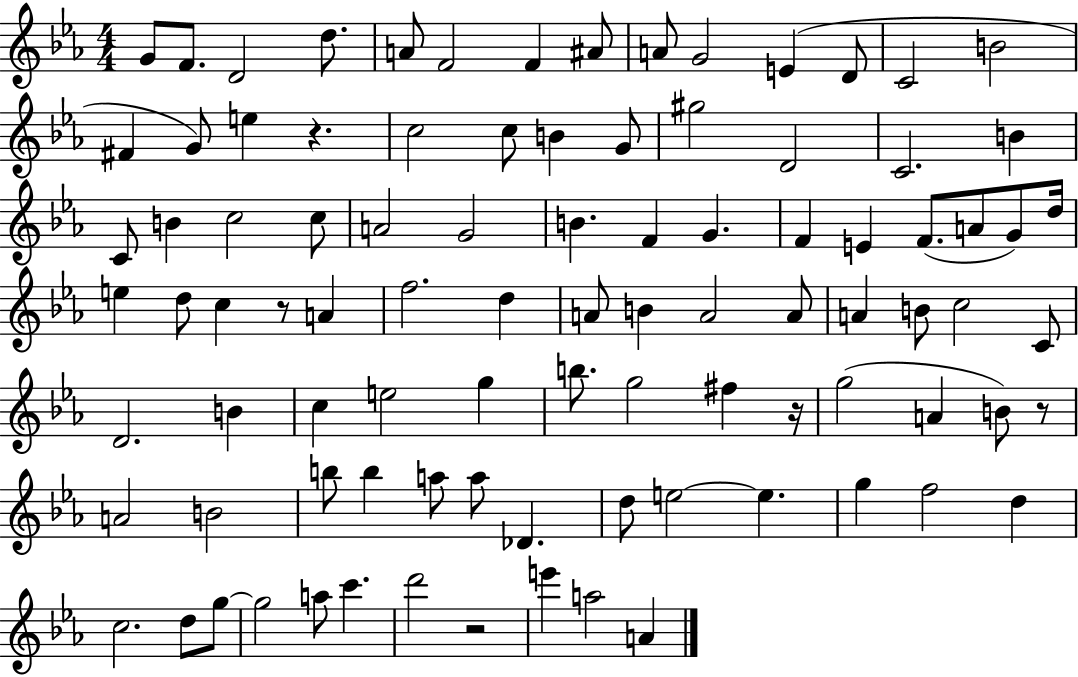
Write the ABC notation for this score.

X:1
T:
M:4/4
L:1/8
K:Eb
G F3/2 D4 d3/2 | =A F4 F2 ^A | =A G4 (=E2 D | C4 =B4 |
^F2 G) =e2 z3 | c4 c =B2 G | ^g4 D4 | C6 =B2 |
C =B2 c4 c | =A4 G4 | =B3 F2 G3 | F2 =E2 (F3/2 =A G) d/2 |
=e2 d c2 z =A2 | f6 d2 | =A =B2 =A4 =A | =A2 =B c4 C |
D6 =B2 | c2 =e4 g2 | =b3/2 g4 ^f2 z/2 | (g4 =A2 =B) z |
=A4 =B4 | =b =b2 =a =a _D3 | d =e4- =e3 | g2 f4 d2 |
c6 d g- | g4 =a c'3 | d'4 z4 | =e'2 =a4 =A2 |]